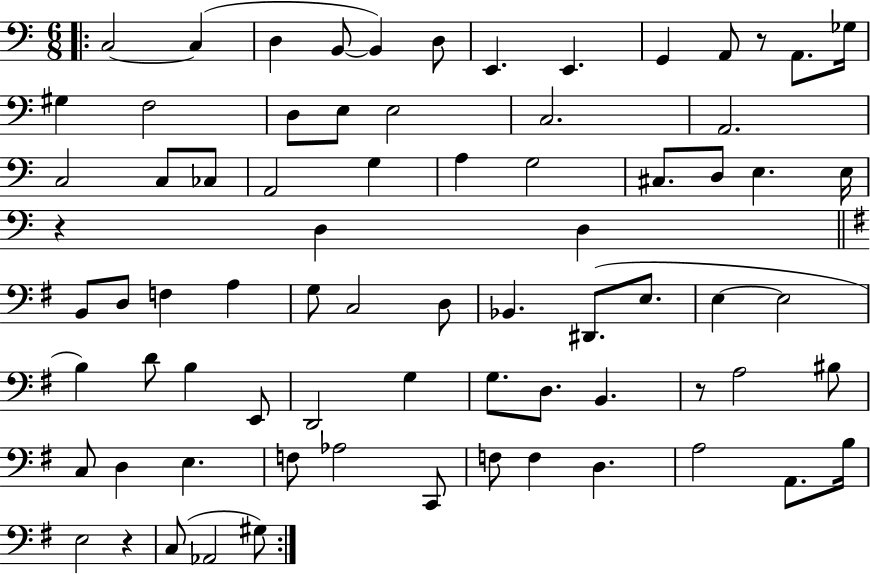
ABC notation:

X:1
T:
M:6/8
L:1/8
K:C clef=bass
|: C,4- (C,2 | D,2 B,,- B,,2) D, | E,,3 E,,3 | G,,2 A,, z A,,3/2 _G,/2 |
^G,2 F,4 | D, E, E,4 | C,6 | A,,6 |
C,4 C, _C, | A,,4 G,2 | A,2 G,4 | ^C,3/2 D, E,3 E,/2 |
z2 D,2 D,2 ||
K:G clef=bass
B,, D, =F,2 A,2 | G, C,4 D, | _B,,3 (^D,,3/2 E,3/2 | E,2- E,4 |
B,2) D B,2 E,, | D,,4 G,2 | G,3/2 D,3/2 B,,3 | z A,4 ^B, |
C, D,2 E,3 | =F, _A,4 C,, | =F, =F,2 D,3 | A,4 A,,3/2 B,/2 |
E,4 z2 | (C, _A,,4 ^G,) :|